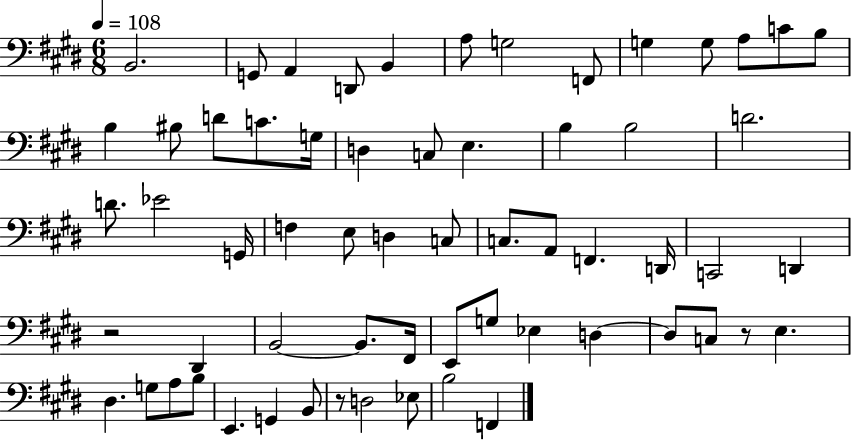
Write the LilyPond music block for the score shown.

{
  \clef bass
  \numericTimeSignature
  \time 6/8
  \key e \major
  \tempo 4 = 108
  b,2. | g,8 a,4 d,8 b,4 | a8 g2 f,8 | g4 g8 a8 c'8 b8 | \break b4 bis8 d'8 c'8. g16 | d4 c8 e4. | b4 b2 | d'2. | \break d'8. ees'2 g,16 | f4 e8 d4 c8 | c8. a,8 f,4. d,16 | c,2 d,4 | \break r2 dis,4 | b,2~ b,8. fis,16 | e,8 g8 ees4 d4~ | d8 c8 r8 e4. | \break dis4. g8 a8 b8 | e,4. g,4 b,8 | r8 d2 ees8 | b2 f,4 | \break \bar "|."
}